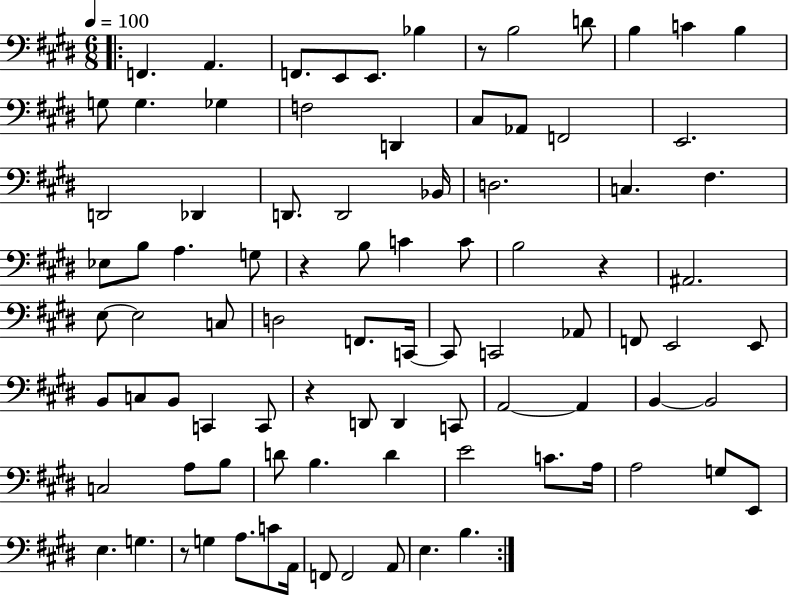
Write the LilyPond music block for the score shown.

{
  \clef bass
  \numericTimeSignature
  \time 6/8
  \key e \major
  \tempo 4 = 100
  \repeat volta 2 { \bar ".|:" f,4. a,4. | f,8. e,8 e,8. bes4 | r8 b2 d'8 | b4 c'4 b4 | \break g8 g4. ges4 | f2 d,4 | cis8 aes,8 f,2 | e,2. | \break d,2 des,4 | d,8. d,2 bes,16 | d2. | c4. fis4. | \break ees8 b8 a4. g8 | r4 b8 c'4 c'8 | b2 r4 | ais,2. | \break e8~ e2 c8 | d2 f,8. c,16~ | c,8 c,2 aes,8 | f,8 e,2 e,8 | \break b,8 c8 b,8 c,4 c,8 | r4 d,8 d,4 c,8 | a,2~ a,4 | b,4~ b,2 | \break c2 a8 b8 | d'8 b4. d'4 | e'2 c'8. a16 | a2 g8 e,8 | \break e4. g4. | r8 g4 a8. c'8 a,16 | f,8 f,2 a,8 | e4. b4. | \break }
}